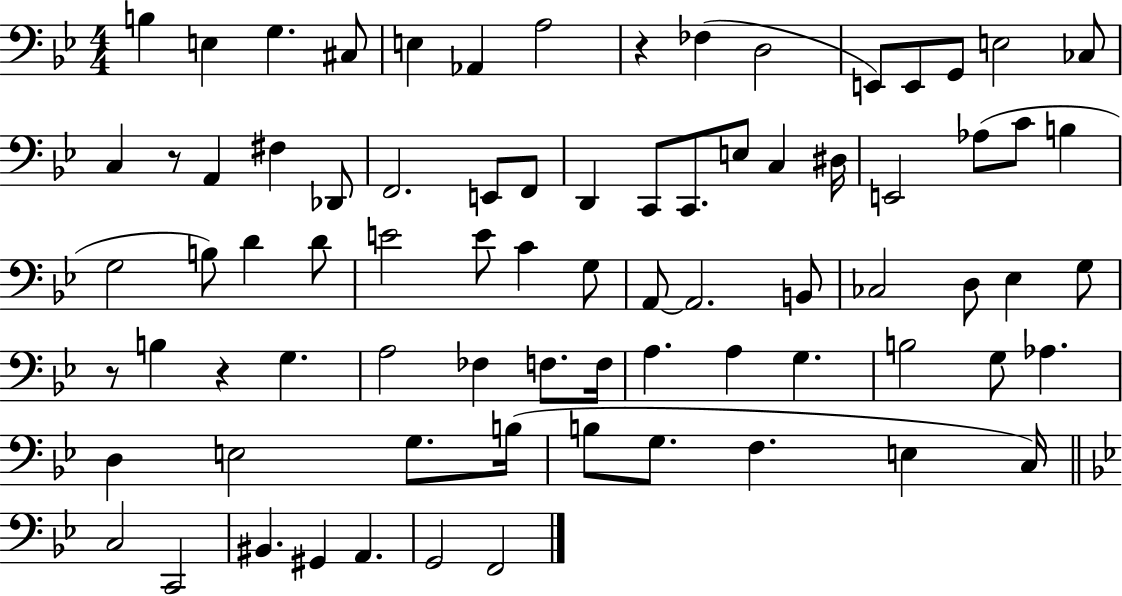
{
  \clef bass
  \numericTimeSignature
  \time 4/4
  \key bes \major
  b4 e4 g4. cis8 | e4 aes,4 a2 | r4 fes4( d2 | e,8) e,8 g,8 e2 ces8 | \break c4 r8 a,4 fis4 des,8 | f,2. e,8 f,8 | d,4 c,8 c,8. e8 c4 dis16 | e,2 aes8( c'8 b4 | \break g2 b8) d'4 d'8 | e'2 e'8 c'4 g8 | a,8~ a,2. b,8 | ces2 d8 ees4 g8 | \break r8 b4 r4 g4. | a2 fes4 f8. f16 | a4. a4 g4. | b2 g8 aes4. | \break d4 e2 g8. b16( | b8 g8. f4. e4 c16) | \bar "||" \break \key bes \major c2 c,2 | bis,4. gis,4 a,4. | g,2 f,2 | \bar "|."
}